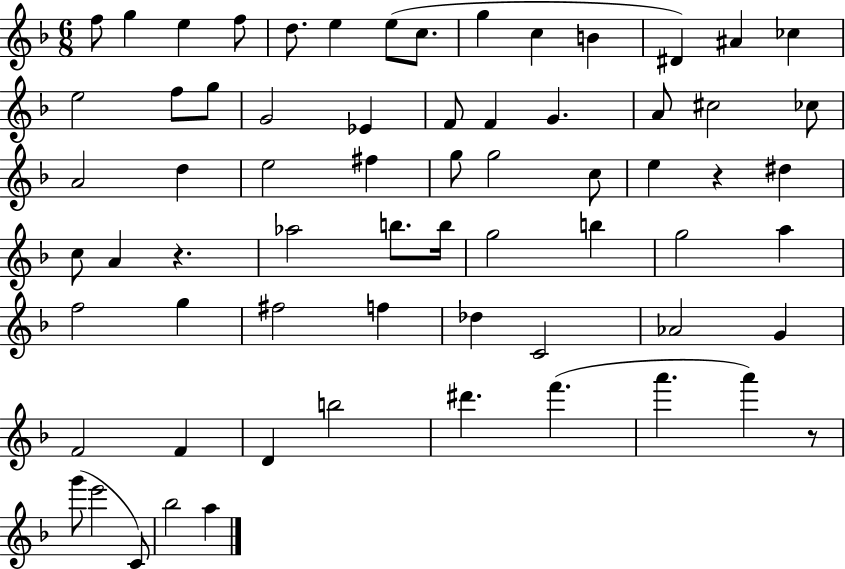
X:1
T:
M:6/8
L:1/8
K:F
f g2 e2 f | d3/2 e2 (e c3/2 | g2 c2 =B2 | ^D2) ^A2 _c2 |
e4 f g | G4 _E2 | F F2 G3 | A ^c4 _c |
A4 d2 | e4 ^f2 | g g4 c | e2 z2 ^d2 |
c A2 z3 | _a4 =b3/2 =b/2 | g4 =b2 | g4 a2 |
f4 g2 | ^f4 =f2 | _d2 C4 | _A4 G2 |
F4 F2 | D2 =b4 | ^d'3 (f'3 | a'3 a'2) z |
(g' e'4 C) | b4 a2 |]